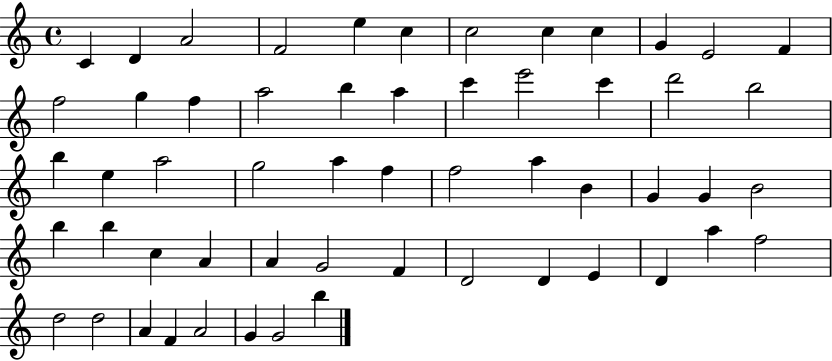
C4/q D4/q A4/h F4/h E5/q C5/q C5/h C5/q C5/q G4/q E4/h F4/q F5/h G5/q F5/q A5/h B5/q A5/q C6/q E6/h C6/q D6/h B5/h B5/q E5/q A5/h G5/h A5/q F5/q F5/h A5/q B4/q G4/q G4/q B4/h B5/q B5/q C5/q A4/q A4/q G4/h F4/q D4/h D4/q E4/q D4/q A5/q F5/h D5/h D5/h A4/q F4/q A4/h G4/q G4/h B5/q